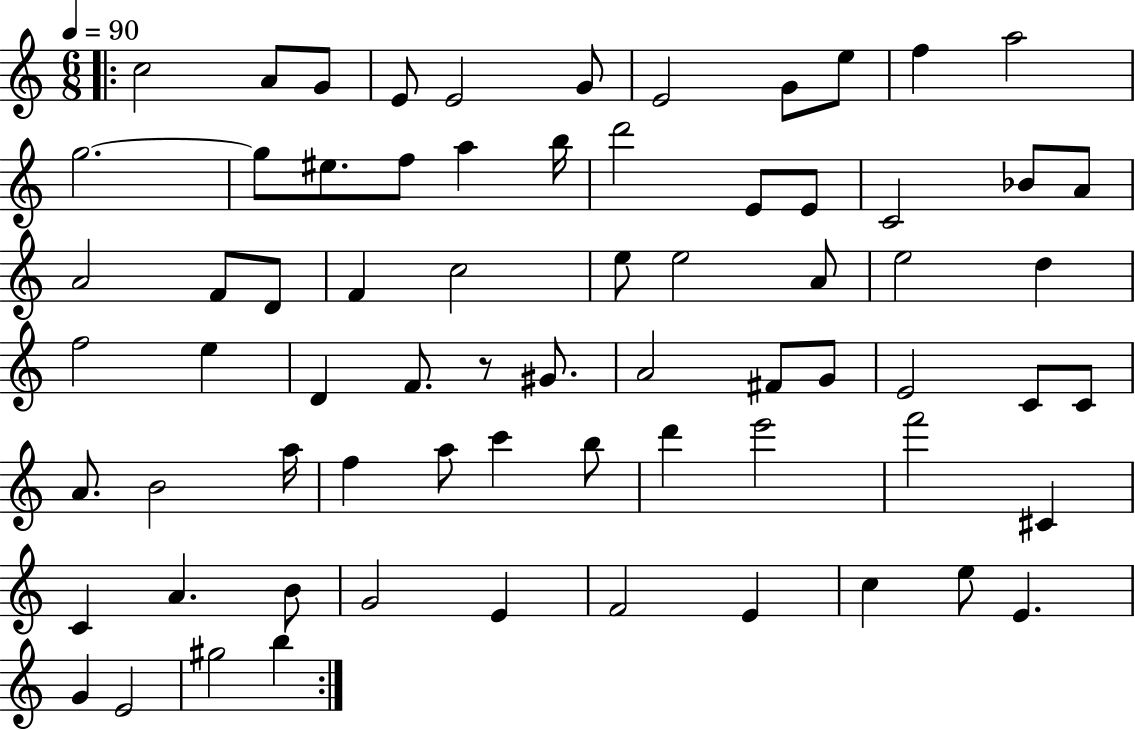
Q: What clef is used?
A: treble